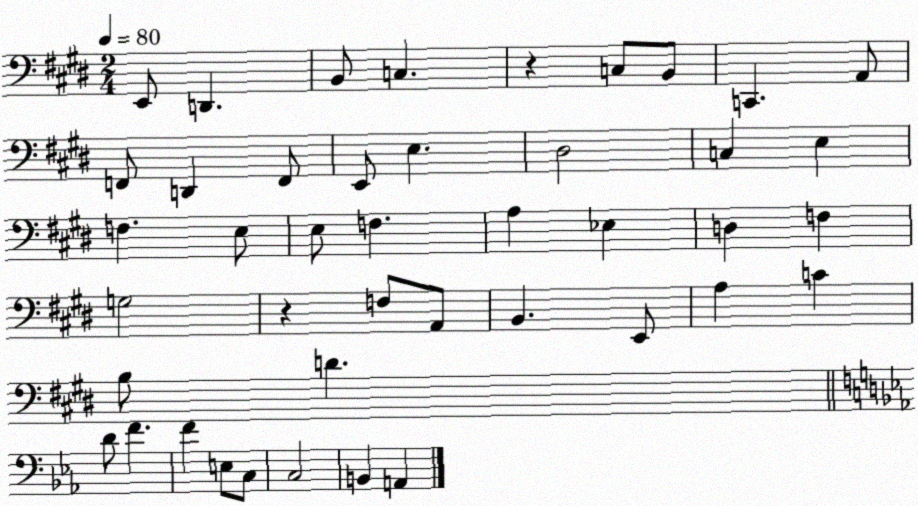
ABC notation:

X:1
T:
M:2/4
L:1/8
Q:1/4=80
K:E clef=bass
E,, =D,,3 | B,, =C,3 | z2 =C, B,, | =C,,3 A,, |
=F,, =D,,2 =F,, | E,, E,3 | D,4 | =C,2 E,2 |
=F,3 E, | E, =F,3 | A,2 _E,2 | =D,2 =F,2 |
=G,4 | z2 =F, A,, | B,,3 E,, | A,2 =C2 |
B, =D3 ||
K:Eb clef=bass
D F3 | F2 =E, C, | C,4 | =B,,2 =A,,2 |]